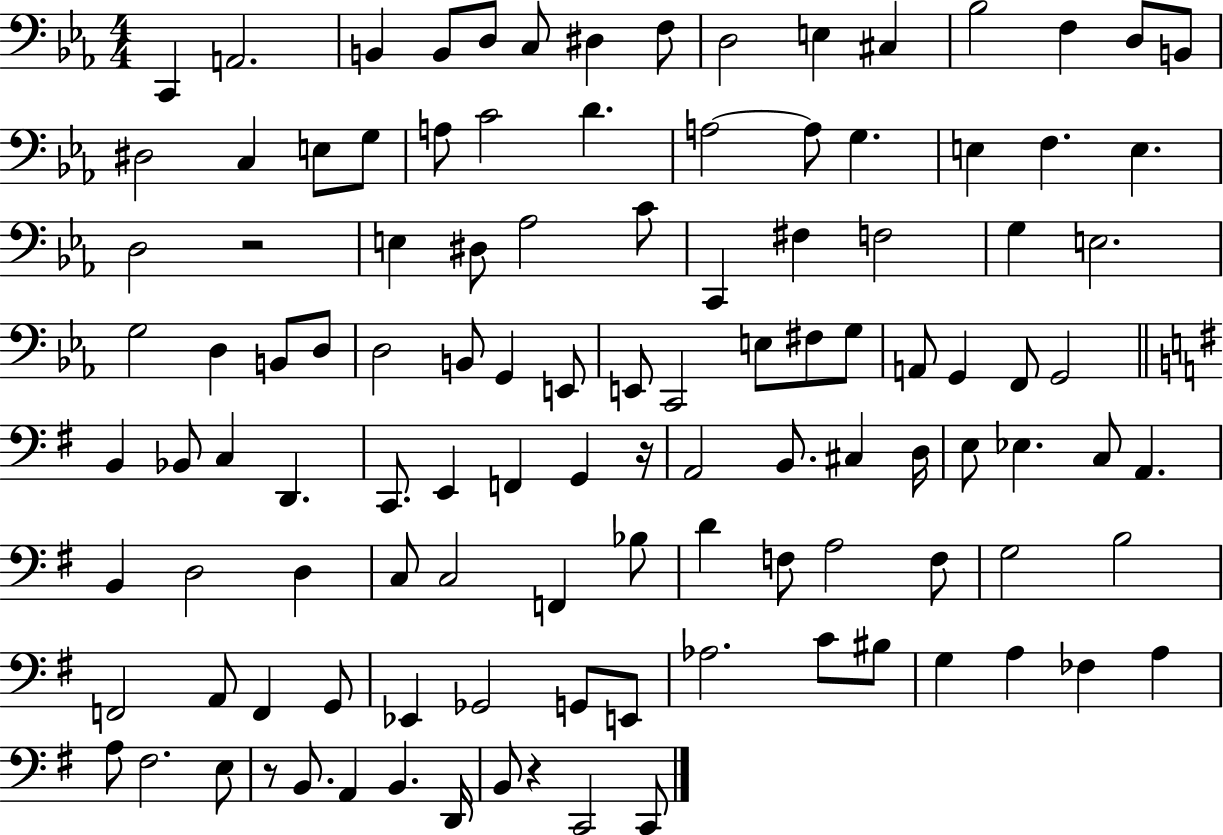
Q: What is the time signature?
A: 4/4